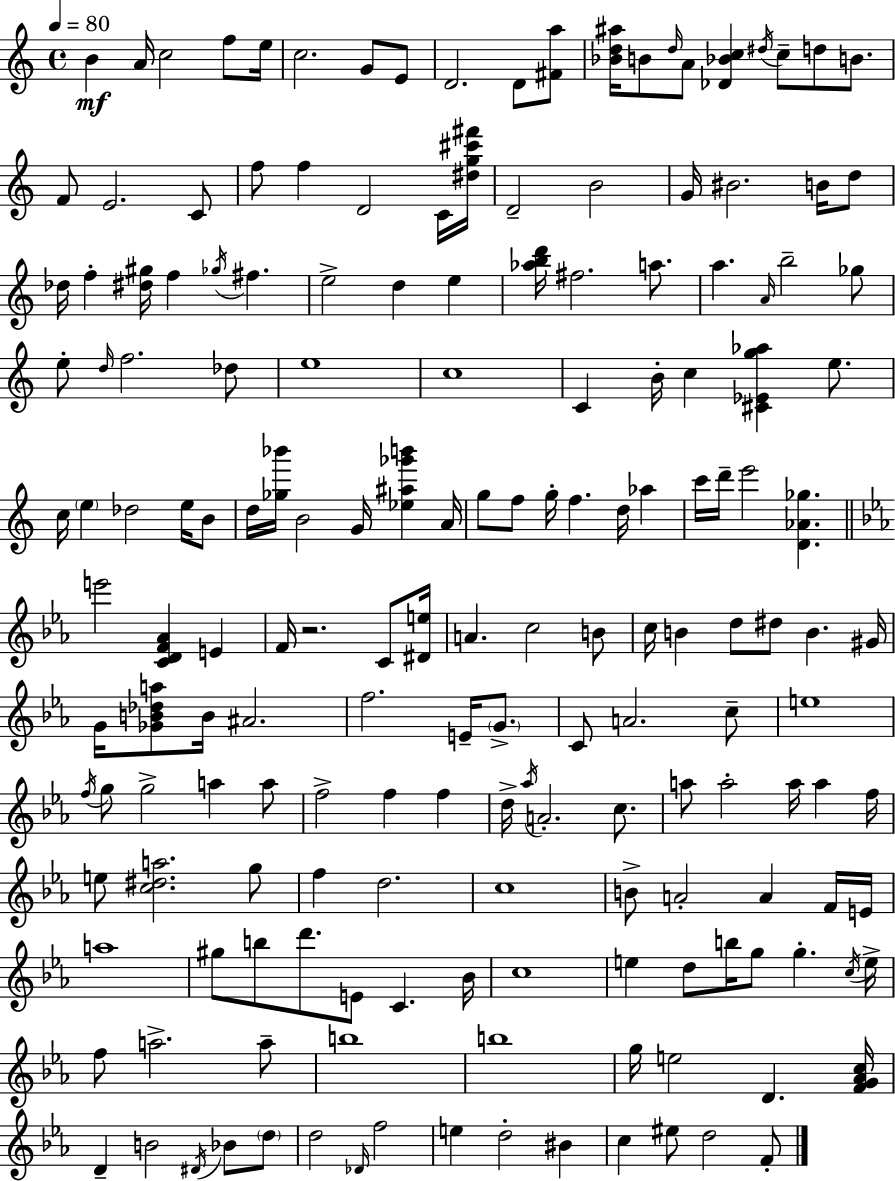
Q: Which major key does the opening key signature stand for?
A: C major